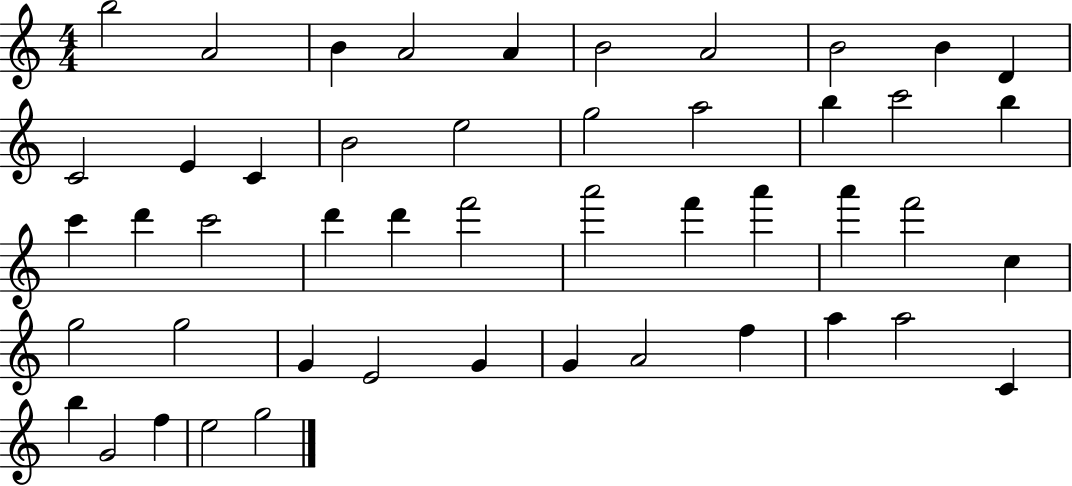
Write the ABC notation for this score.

X:1
T:
M:4/4
L:1/8
K:C
b4 A4 | B2 A4 A2 | B4 A4 | B4 B2 D2 |
C4 E2 C2 | B4 e4 | g4 a4 | b2 c'4 b2 |
c'2 d'2 c'4 | d'2 d'2 f'4 | a'4 f'2 a'2 | a'2 f'4 c2 |
g4 g4 | G2 E4 G2 | G2 A4 f2 | a2 a4 C2 |
b2 G4 f2 | e4 g4 |]